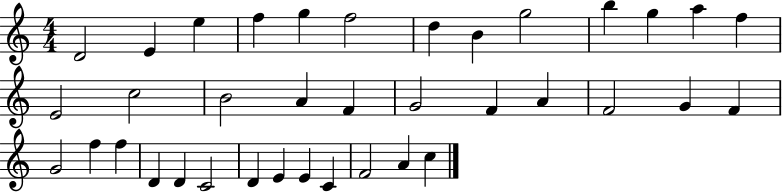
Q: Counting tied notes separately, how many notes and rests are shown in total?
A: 37